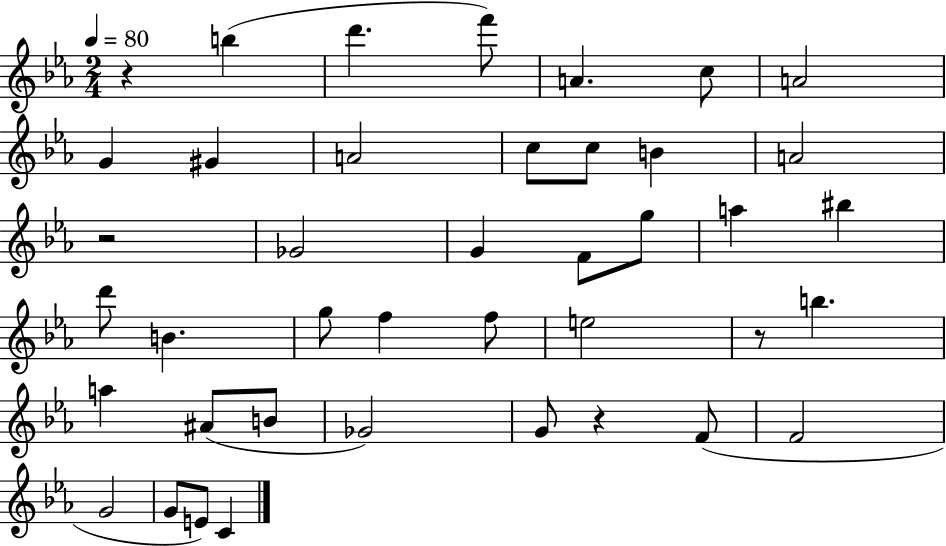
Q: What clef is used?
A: treble